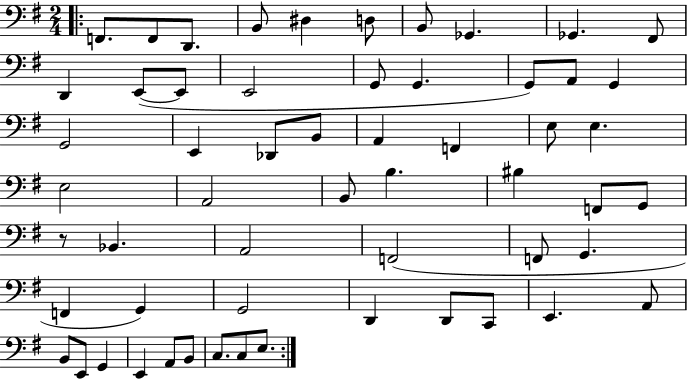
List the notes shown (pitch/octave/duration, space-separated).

F2/e. F2/e D2/e. B2/e D#3/q D3/e B2/e Gb2/q. Gb2/q. F#2/e D2/q E2/e E2/e E2/h G2/e G2/q. G2/e A2/e G2/q G2/h E2/q Db2/e B2/e A2/q F2/q E3/e E3/q. E3/h A2/h B2/e B3/q. B#3/q F2/e G2/e R/e Bb2/q. A2/h F2/h F2/e G2/q. F2/q G2/q G2/h D2/q D2/e C2/e E2/q. A2/e B2/e E2/e G2/q E2/q A2/e B2/e C3/e. C3/e E3/e.